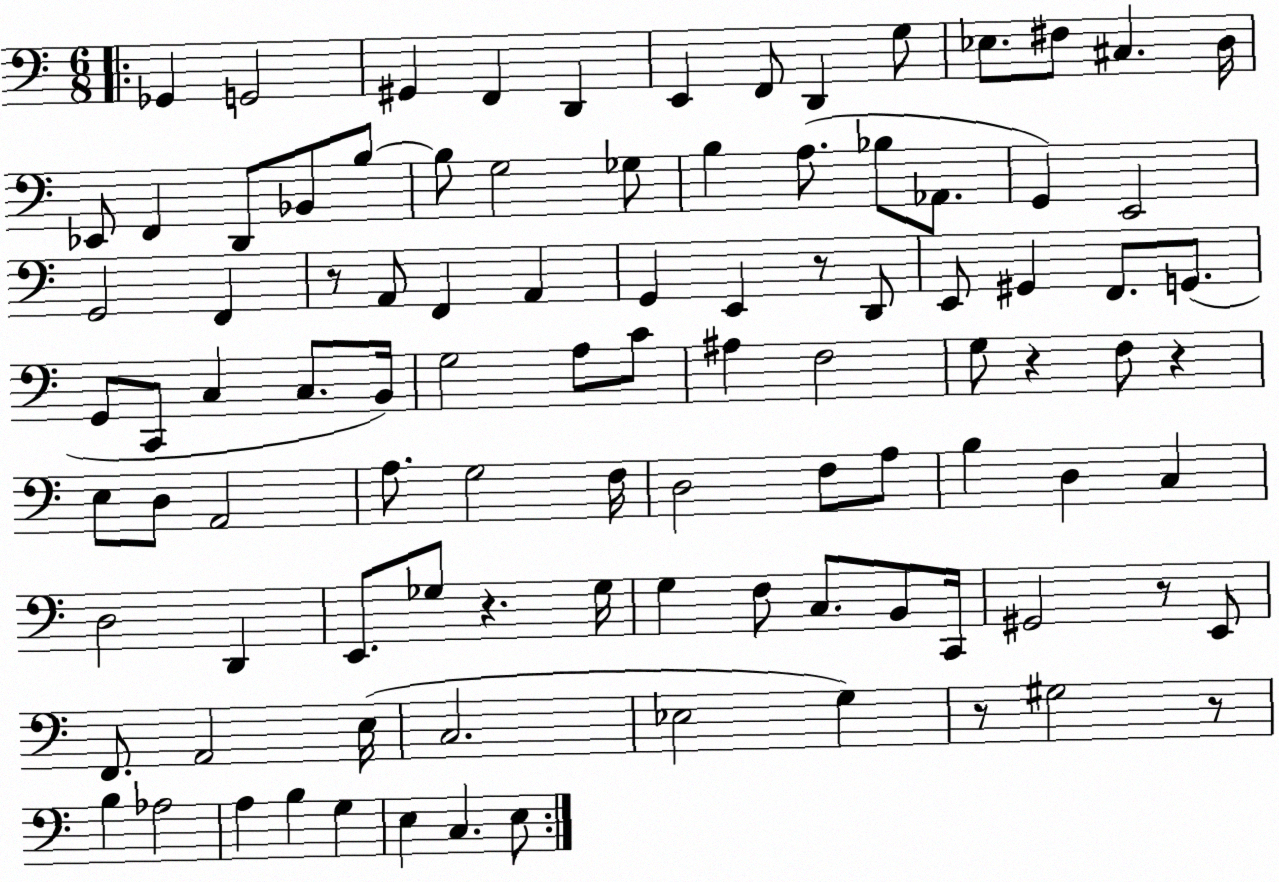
X:1
T:
M:6/8
L:1/8
K:C clef=bass
|: _G,,2 =G,,4 | ^G,,2 F,,2 D,,2 | E,,2 F,, D,,2 G, | _E,3/2 ^F, ^C,3 D,/2 |
_E,, F,,2 D,, _B,, =B,- | B, G,4 _G, | B,2 (A,3/2 _B, _A,,3/2 | G,,2) E,,4 |
G,,4 F,,2 | z A,, F,,2 A,,2 | G,,2 E,,2 z D,, | E,, ^G,,2 F,,3/2 (=G,,3/2 |
G,, C,, C,2 C,3/2 B,,/2) | G,4 A, C | ^A,2 F,4 | G, z2 F, z2 |
E, D, A,,4 | A,3/2 G,4 F,/2 | D,4 F, A, | B,2 D,2 C,2 |
D,4 D,,2 | E,,3/2 _G, z3 _G,/2 | G,2 F, C,3/2 B,, C,,/2 | ^G,,4 z E,, |
F,,3/2 A,,4 (E,/2 | C,6 | _E,4 G,2) | z ^G,4 z |
B,2 _A,4 | A,2 B,2 G,2 | E,2 C,3 E, :|